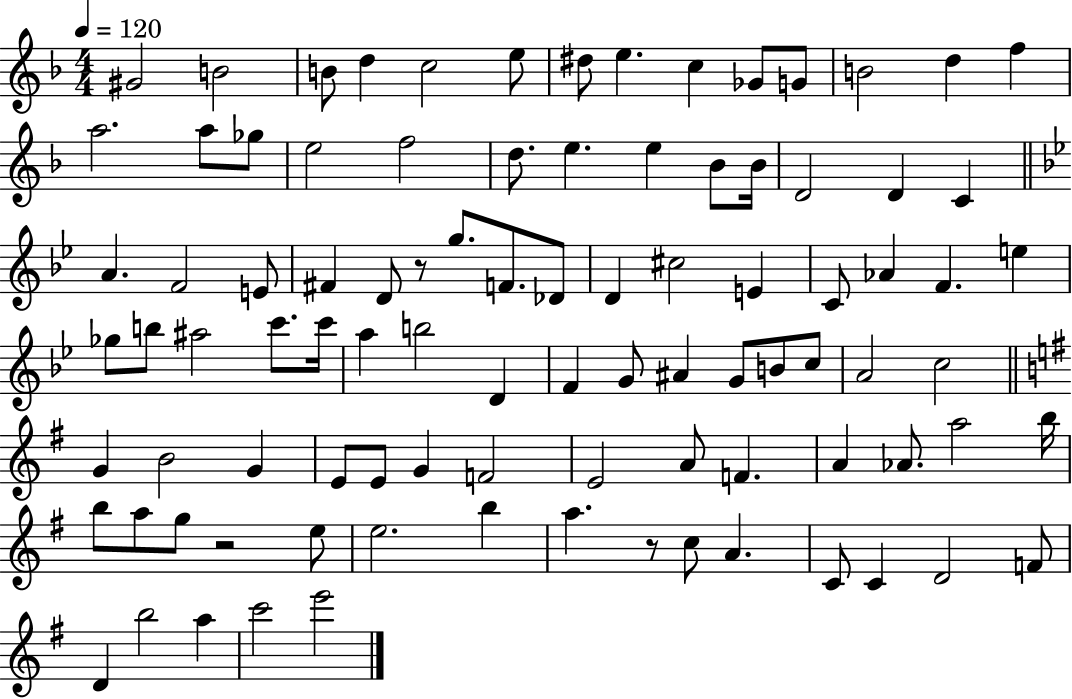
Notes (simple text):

G#4/h B4/h B4/e D5/q C5/h E5/e D#5/e E5/q. C5/q Gb4/e G4/e B4/h D5/q F5/q A5/h. A5/e Gb5/e E5/h F5/h D5/e. E5/q. E5/q Bb4/e Bb4/s D4/h D4/q C4/q A4/q. F4/h E4/e F#4/q D4/e R/e G5/e. F4/e. Db4/e D4/q C#5/h E4/q C4/e Ab4/q F4/q. E5/q Gb5/e B5/e A#5/h C6/e. C6/s A5/q B5/h D4/q F4/q G4/e A#4/q G4/e B4/e C5/e A4/h C5/h G4/q B4/h G4/q E4/e E4/e G4/q F4/h E4/h A4/e F4/q. A4/q Ab4/e. A5/h B5/s B5/e A5/e G5/e R/h E5/e E5/h. B5/q A5/q. R/e C5/e A4/q. C4/e C4/q D4/h F4/e D4/q B5/h A5/q C6/h E6/h